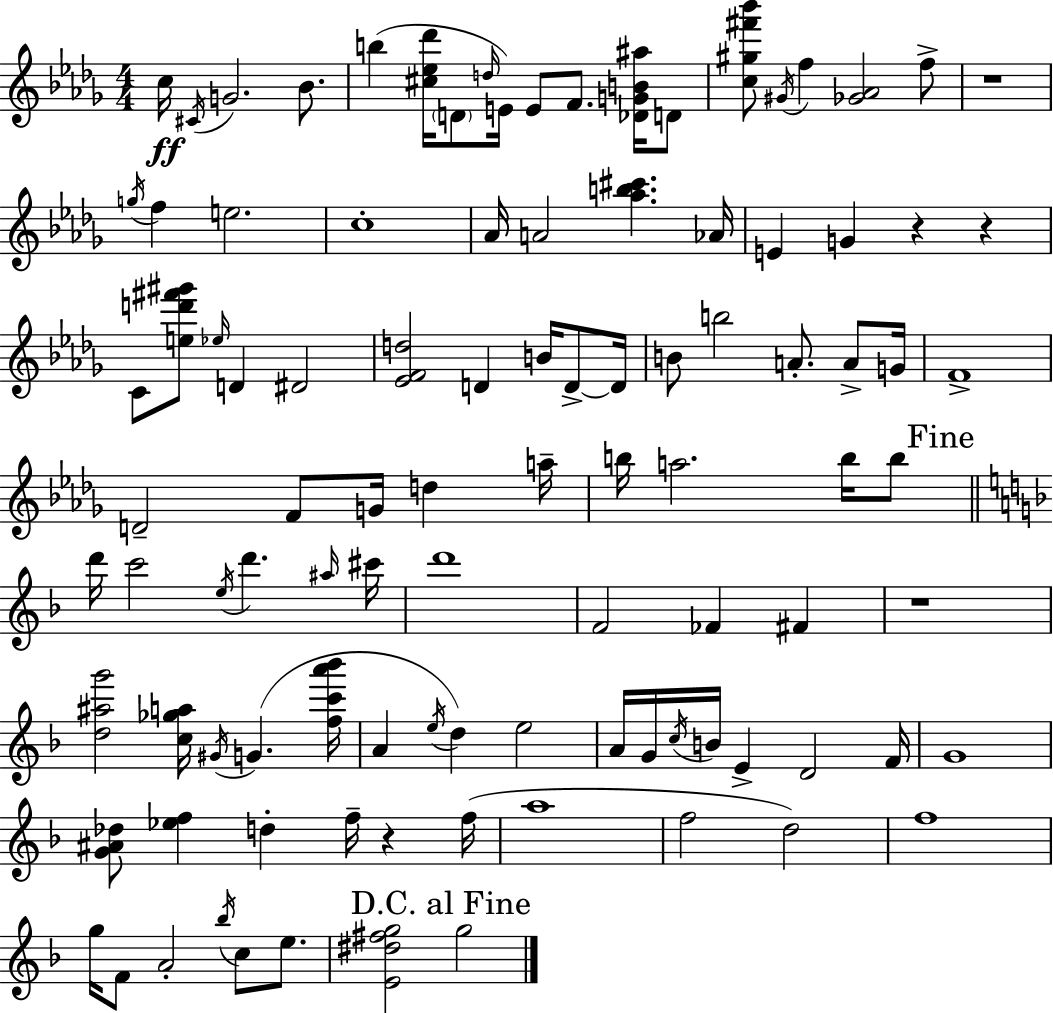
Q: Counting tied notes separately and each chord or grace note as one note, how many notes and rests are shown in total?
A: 102